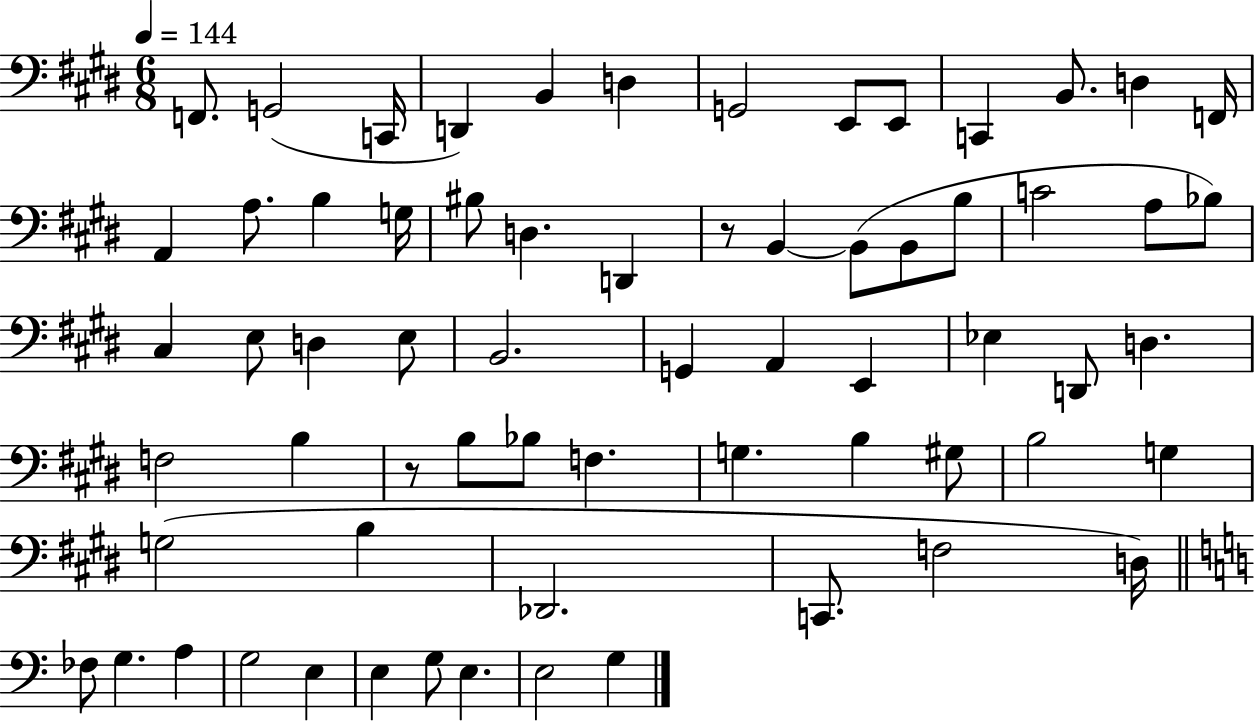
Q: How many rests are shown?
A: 2